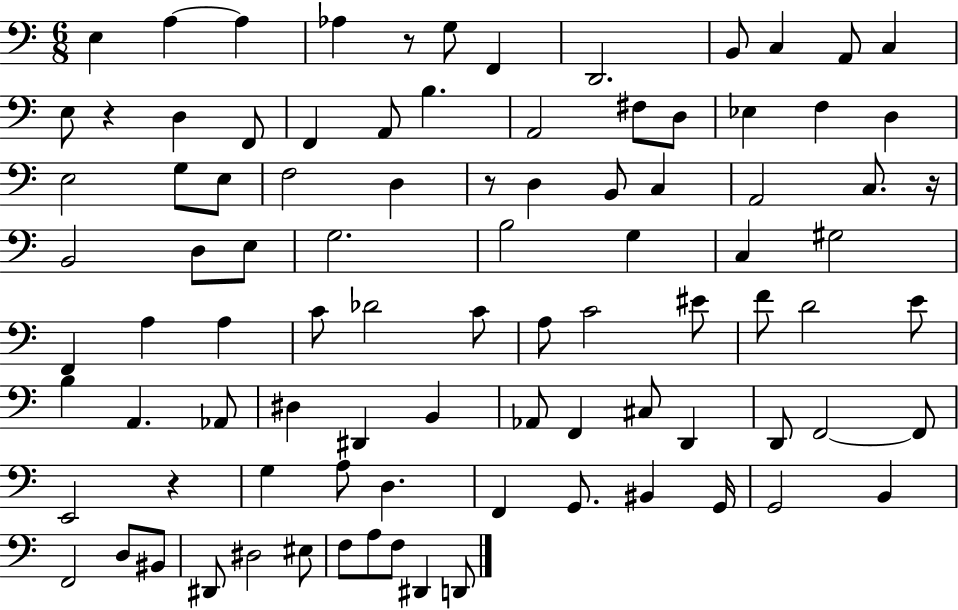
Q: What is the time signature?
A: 6/8